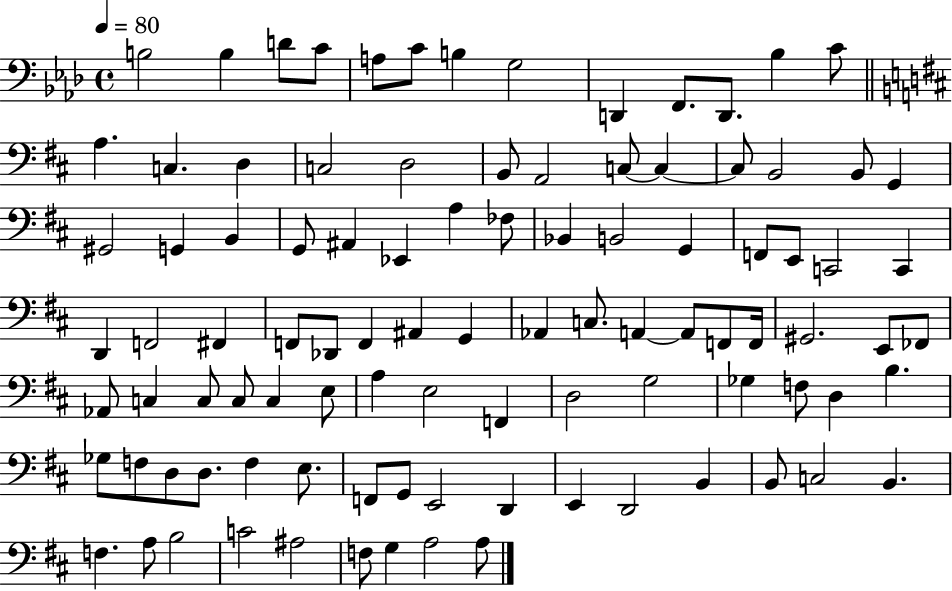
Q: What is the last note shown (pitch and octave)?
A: A3